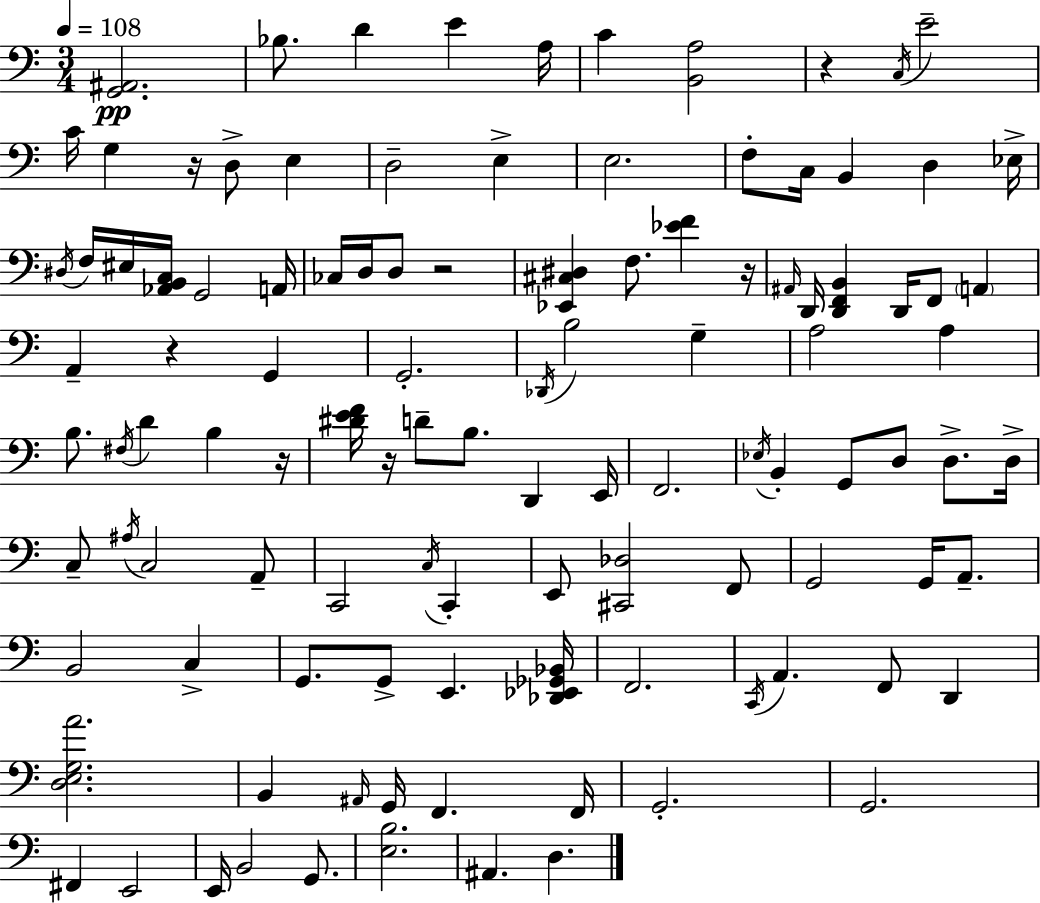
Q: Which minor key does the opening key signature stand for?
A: A minor